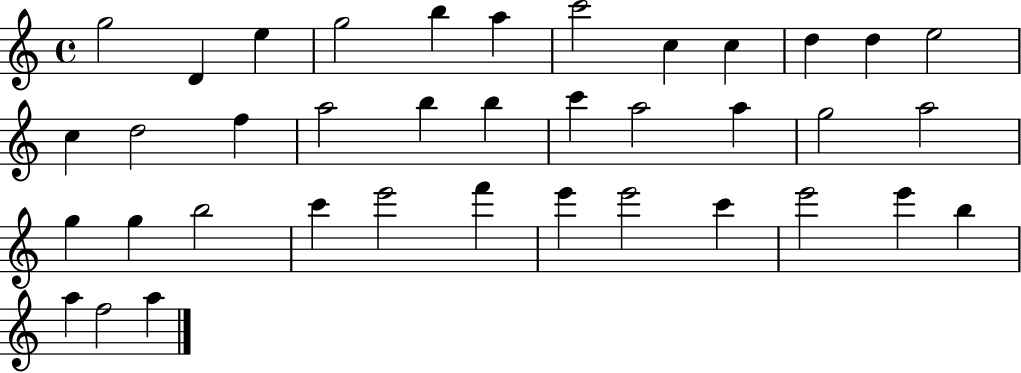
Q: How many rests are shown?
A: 0